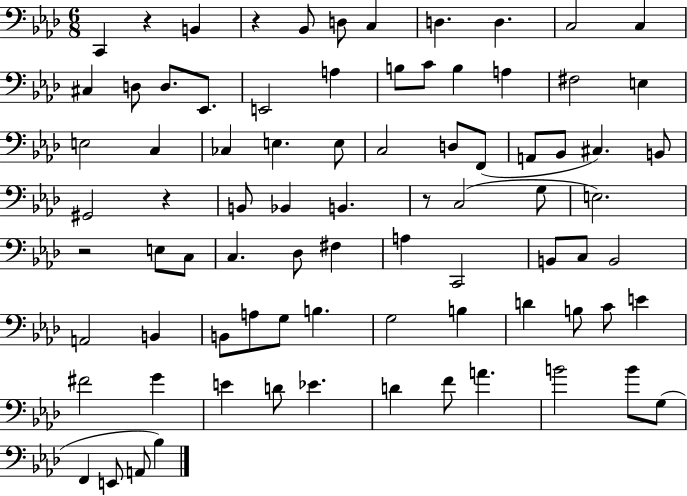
{
  \clef bass
  \numericTimeSignature
  \time 6/8
  \key aes \major
  c,4 r4 b,4 | r4 bes,8 d8 c4 | d4. d4. | c2 c4 | \break cis4 d8 d8. ees,8. | e,2 a4 | b8 c'8 b4 a4 | fis2 e4 | \break e2 c4 | ces4 e4. e8 | c2 d8 f,8( | a,8 bes,8 cis4.) b,8 | \break gis,2 r4 | b,8 bes,4 b,4. | r8 c2( g8 | e2.) | \break r2 e8 c8 | c4. des8 fis4 | a4 c,2 | b,8 c8 b,2 | \break a,2 b,4 | b,8 a8 g8 b4. | g2 b4 | d'4 b8 c'8 e'4 | \break fis'2 g'4 | e'4 d'8 ees'4. | d'4 f'8 a'4. | b'2 b'8 g8( | \break f,4 e,8 a,8 bes4) | \bar "|."
}